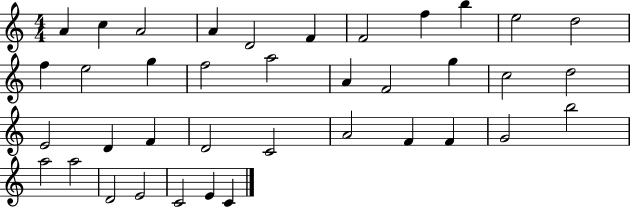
X:1
T:
M:4/4
L:1/8
K:C
A2 c2 A4 | A2 D4 F2 | F4 f2 b2 | e4 d4 |
f2 e4 g2 | f4 a4 | A2 F4 g2 | c4 d4 |
E4 D2 F2 | D4 C4 | A4 F2 F2 | G4 b4 |
a4 a4 | D4 E4 | C4 E2 C2 |]